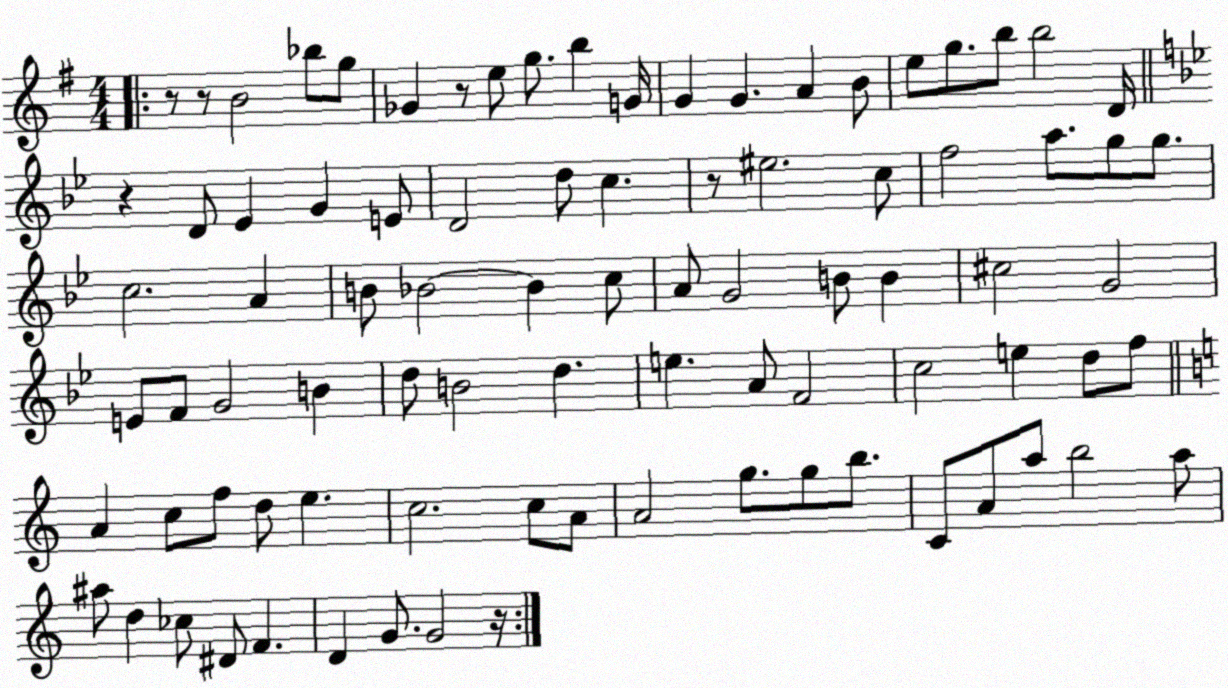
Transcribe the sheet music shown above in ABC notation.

X:1
T:
M:4/4
L:1/8
K:G
|: z z B4 _b g | _G2 z e =g3/2 b2 =G/2 | G2 G3 A2 B | e g3/2 b b4 D/2 ||
K:Bb
z2 D E2 G2 =E | D4 d c3 | z ^e6 c | f4 a3/2 g g3/2 |
c6 A2 | =B _B4- _B2 c | A G4 =B =B2 | ^c4 G4 |
=E F G4 =B2 | d =B4 d3 | =e3 A F4 | c4 =e2 d f ||
K:C
A2 c f d e3 | c6 c A | A4 g3/2 g b3/2 | C A a b4 a |
^a d2 _c ^D F3 | D2 G3/2 G4 z/2 :|